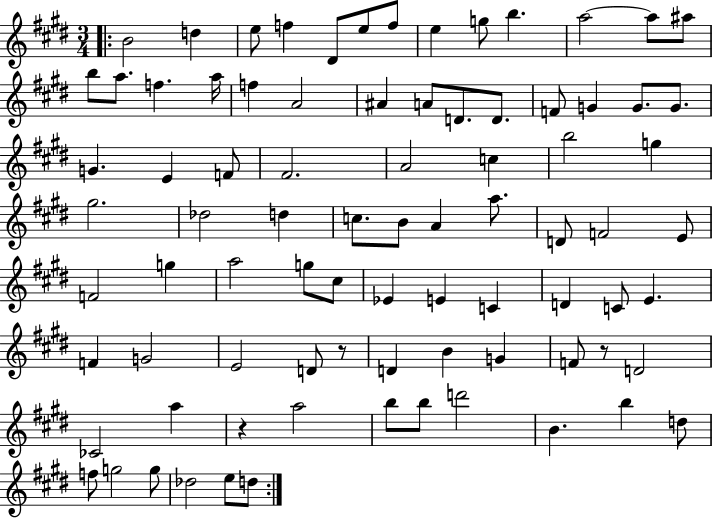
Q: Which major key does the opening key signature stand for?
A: E major